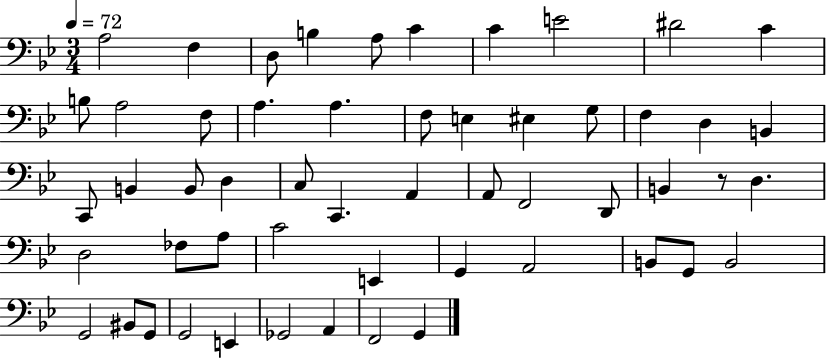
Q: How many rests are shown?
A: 1